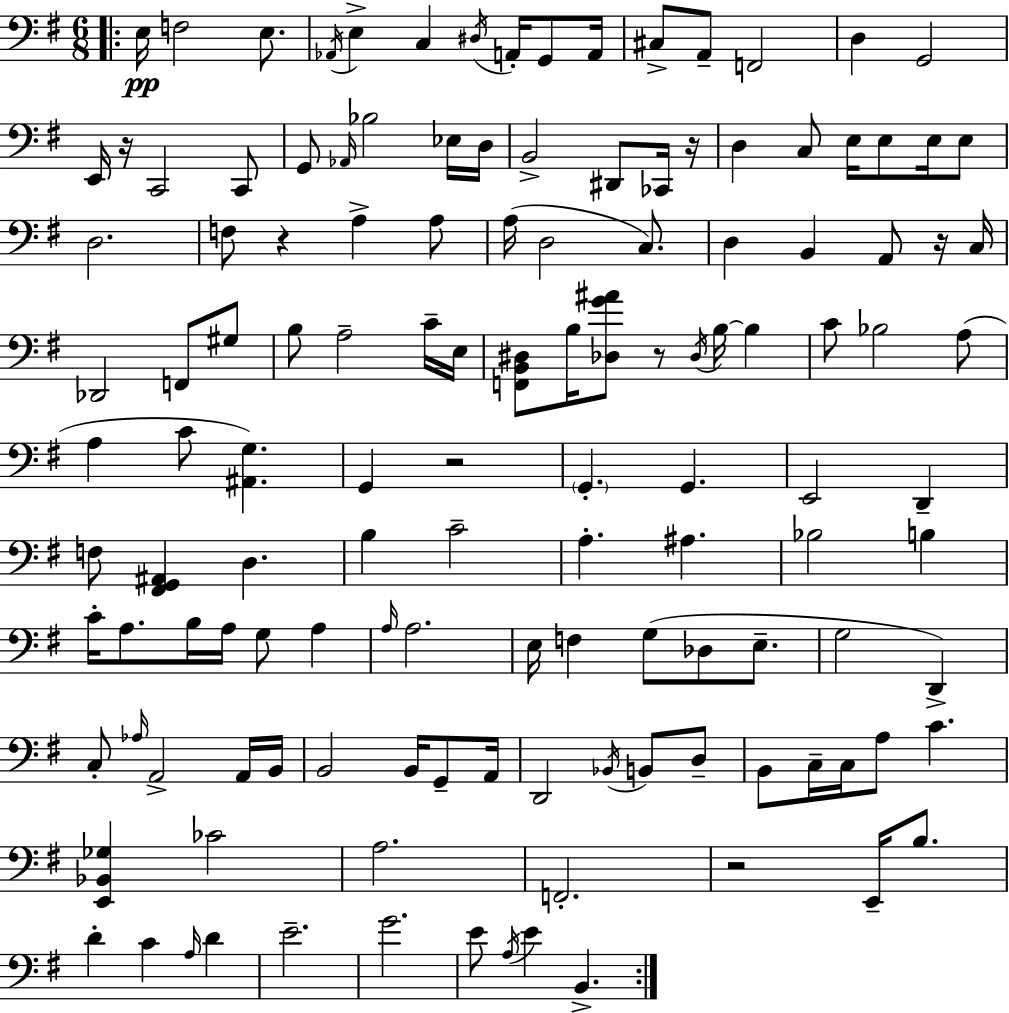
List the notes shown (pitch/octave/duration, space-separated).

E3/s F3/h E3/e. {Ab2/s} E3/q C3/q {D#3/s} A2/s G2/e A2/s C#3/e A2/e F2/h D3/q G2/h E2/s R/s C2/h C2/e G2/e {Ab2/s} Bb3/h Eb3/s D3/s B2/h D#2/e Cb2/s R/s D3/q C3/e E3/s E3/e E3/s E3/e D3/h. F3/e R/q A3/q A3/e A3/s D3/h C3/e. D3/q B2/q A2/e R/s C3/s Db2/h F2/e G#3/e B3/e A3/h C4/s E3/s [F2,B2,D#3]/e B3/s [Db3,G4,A#4]/e R/e {Db3/s} B3/s B3/q C4/e Bb3/h A3/e A3/q C4/e [A#2,G3]/q. G2/q R/h G2/q. G2/q. E2/h D2/q F3/e [F#2,G2,A#2]/q D3/q. B3/q C4/h A3/q. A#3/q. Bb3/h B3/q C4/s A3/e. B3/s A3/s G3/e A3/q {A3/s} A3/h. E3/s F3/q G3/e Db3/e E3/e. G3/h D2/q C3/e {Ab3/s} A2/h A2/s B2/s B2/h B2/s G2/e A2/s D2/h {Bb2/s} B2/e D3/e B2/e C3/s C3/s A3/e C4/q. [E2,Bb2,Gb3]/q Cb4/h A3/h. F2/h. R/h E2/s B3/e. D4/q C4/q {A3/s} D4/q E4/h. G4/h. E4/e {A3/s} E4/q B2/q.